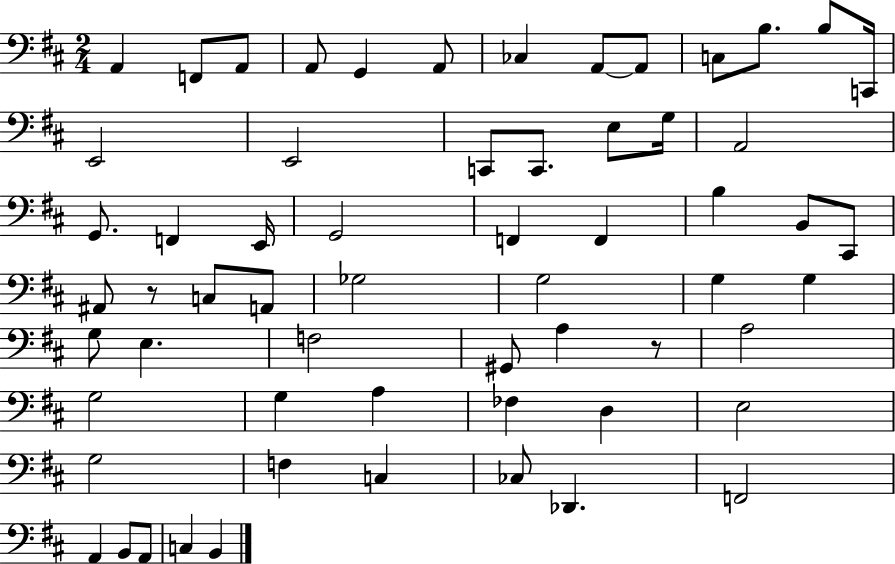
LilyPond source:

{
  \clef bass
  \numericTimeSignature
  \time 2/4
  \key d \major
  a,4 f,8 a,8 | a,8 g,4 a,8 | ces4 a,8~ a,8 | c8 b8. b8 c,16 | \break e,2 | e,2 | c,8 c,8. e8 g16 | a,2 | \break g,8. f,4 e,16 | g,2 | f,4 f,4 | b4 b,8 cis,8 | \break ais,8 r8 c8 a,8 | ges2 | g2 | g4 g4 | \break g8 e4. | f2 | gis,8 a4 r8 | a2 | \break g2 | g4 a4 | fes4 d4 | e2 | \break g2 | f4 c4 | ces8 des,4. | f,2 | \break a,4 b,8 a,8 | c4 b,4 | \bar "|."
}